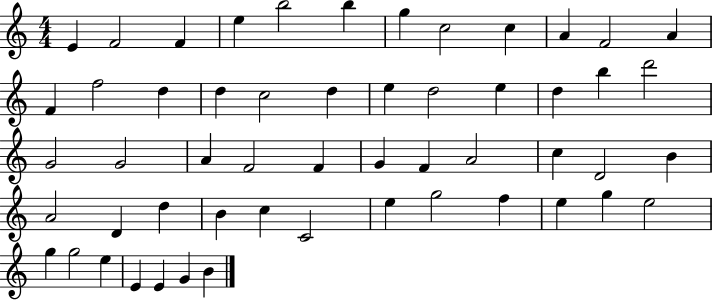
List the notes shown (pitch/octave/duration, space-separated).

E4/q F4/h F4/q E5/q B5/h B5/q G5/q C5/h C5/q A4/q F4/h A4/q F4/q F5/h D5/q D5/q C5/h D5/q E5/q D5/h E5/q D5/q B5/q D6/h G4/h G4/h A4/q F4/h F4/q G4/q F4/q A4/h C5/q D4/h B4/q A4/h D4/q D5/q B4/q C5/q C4/h E5/q G5/h F5/q E5/q G5/q E5/h G5/q G5/h E5/q E4/q E4/q G4/q B4/q